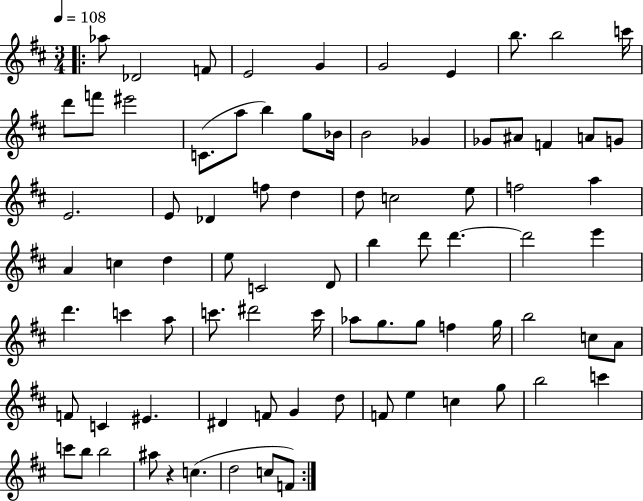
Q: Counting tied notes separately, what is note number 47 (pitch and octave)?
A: D6